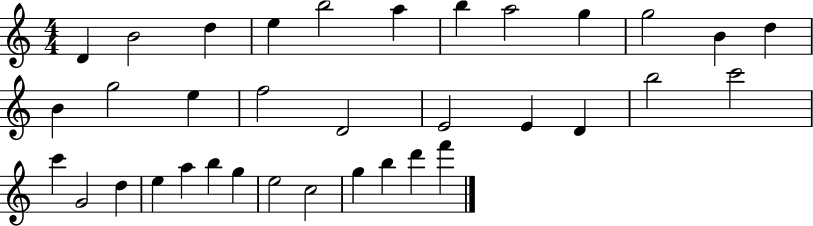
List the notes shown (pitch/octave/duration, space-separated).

D4/q B4/h D5/q E5/q B5/h A5/q B5/q A5/h G5/q G5/h B4/q D5/q B4/q G5/h E5/q F5/h D4/h E4/h E4/q D4/q B5/h C6/h C6/q G4/h D5/q E5/q A5/q B5/q G5/q E5/h C5/h G5/q B5/q D6/q F6/q